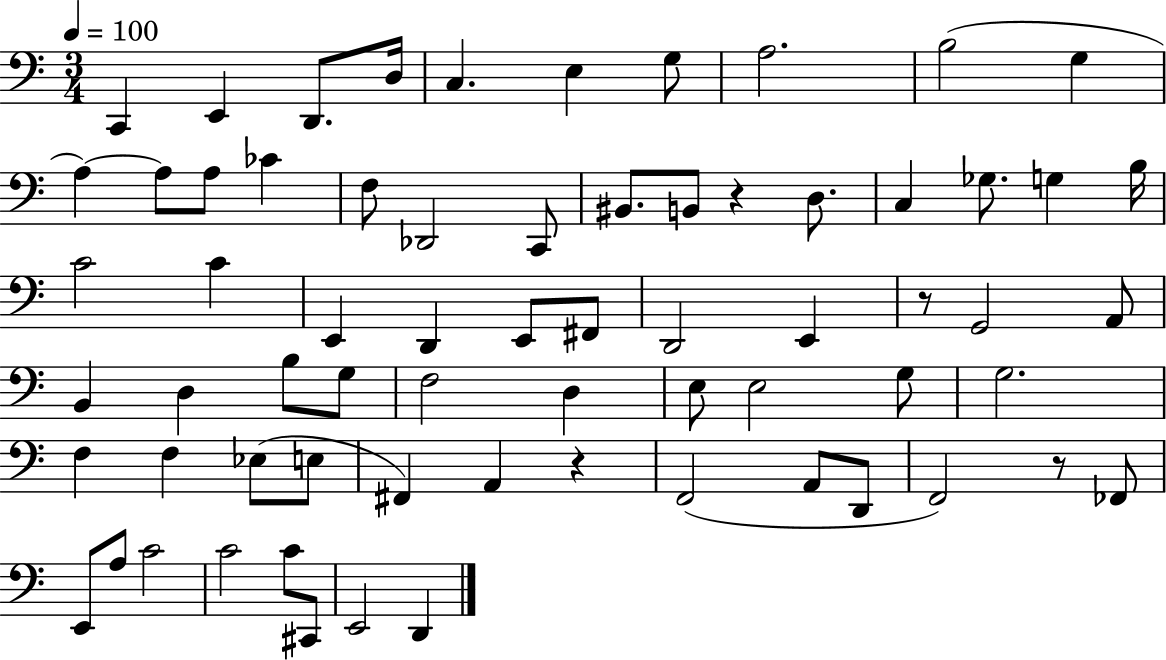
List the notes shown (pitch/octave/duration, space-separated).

C2/q E2/q D2/e. D3/s C3/q. E3/q G3/e A3/h. B3/h G3/q A3/q A3/e A3/e Cb4/q F3/e Db2/h C2/e B#2/e. B2/e R/q D3/e. C3/q Gb3/e. G3/q B3/s C4/h C4/q E2/q D2/q E2/e F#2/e D2/h E2/q R/e G2/h A2/e B2/q D3/q B3/e G3/e F3/h D3/q E3/e E3/h G3/e G3/h. F3/q F3/q Eb3/e E3/e F#2/q A2/q R/q F2/h A2/e D2/e F2/h R/e Fb2/e E2/e A3/e C4/h C4/h C4/e C#2/e E2/h D2/q